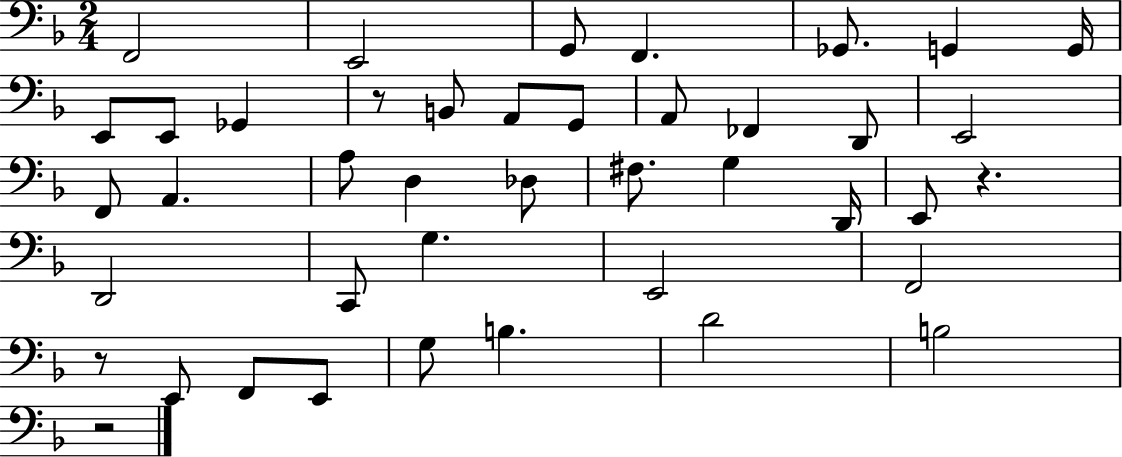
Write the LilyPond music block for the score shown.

{
  \clef bass
  \numericTimeSignature
  \time 2/4
  \key f \major
  f,2 | e,2 | g,8 f,4. | ges,8. g,4 g,16 | \break e,8 e,8 ges,4 | r8 b,8 a,8 g,8 | a,8 fes,4 d,8 | e,2 | \break f,8 a,4. | a8 d4 des8 | fis8. g4 d,16 | e,8 r4. | \break d,2 | c,8 g4. | e,2 | f,2 | \break r8 e,8 f,8 e,8 | g8 b4. | d'2 | b2 | \break r2 | \bar "|."
}